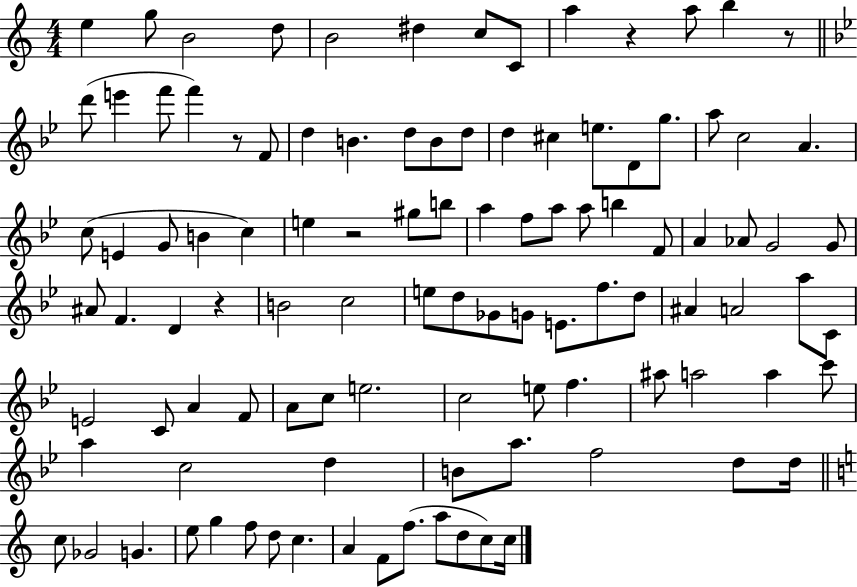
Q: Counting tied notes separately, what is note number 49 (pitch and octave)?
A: F4